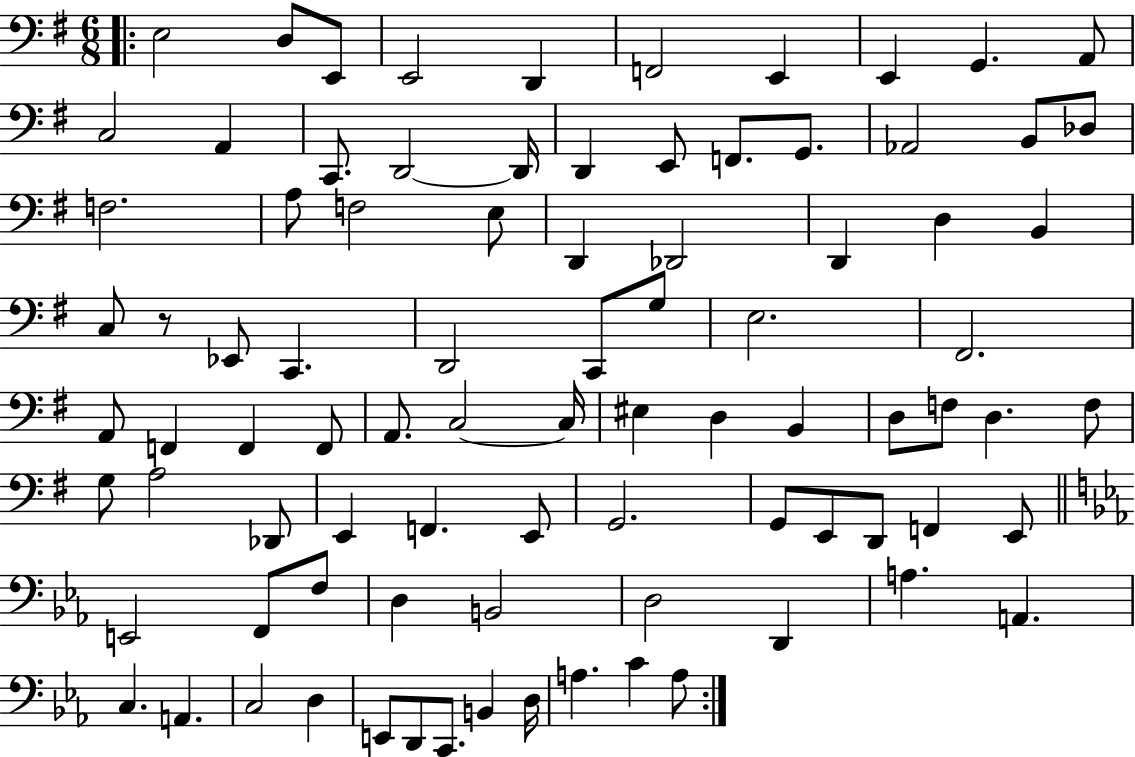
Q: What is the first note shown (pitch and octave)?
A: E3